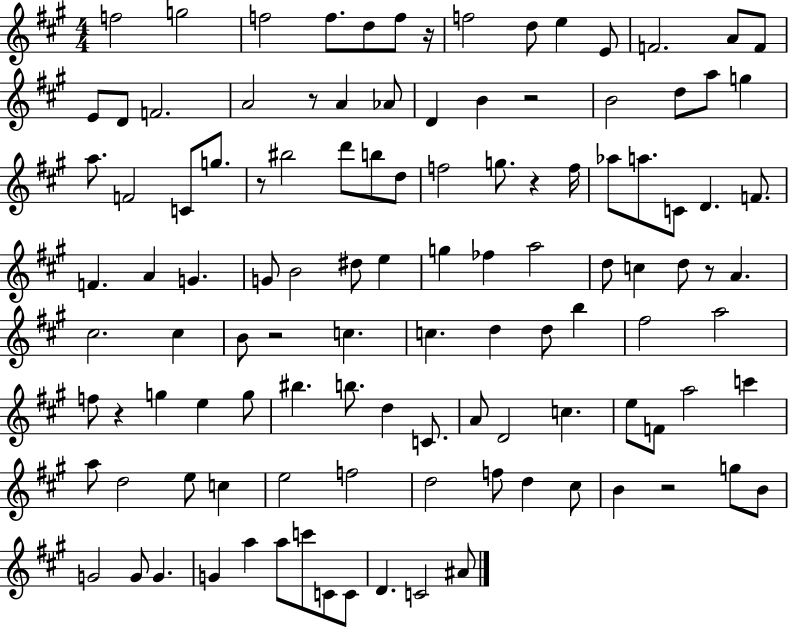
F5/h G5/h F5/h F5/e. D5/e F5/e R/s F5/h D5/e E5/q E4/e F4/h. A4/e F4/e E4/e D4/e F4/h. A4/h R/e A4/q Ab4/e D4/q B4/q R/h B4/h D5/e A5/e G5/q A5/e. F4/h C4/e G5/e. R/e B#5/h D6/e B5/e D5/e F5/h G5/e. R/q F5/s Ab5/e A5/e. C4/e D4/q. F4/e. F4/q. A4/q G4/q. G4/e B4/h D#5/e E5/q G5/q Fb5/q A5/h D5/e C5/q D5/e R/e A4/q. C#5/h. C#5/q B4/e R/h C5/q. C5/q. D5/q D5/e B5/q F#5/h A5/h F5/e R/q G5/q E5/q G5/e B#5/q. B5/e. D5/q C4/e. A4/e D4/h C5/q. E5/e F4/e A5/h C6/q A5/e D5/h E5/e C5/q E5/h F5/h D5/h F5/e D5/q C#5/e B4/q R/h G5/e B4/e G4/h G4/e G4/q. G4/q A5/q A5/e C6/e C4/e C4/e D4/q. C4/h A#4/e